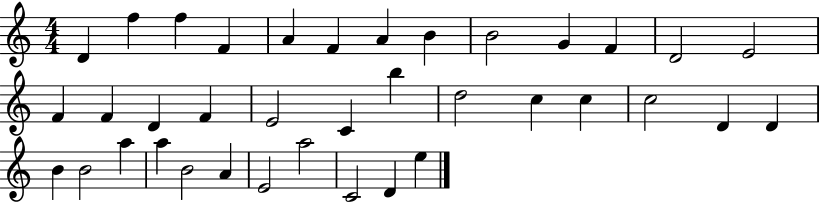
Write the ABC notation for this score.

X:1
T:
M:4/4
L:1/8
K:C
D2 f2 f2 F2 | A2 F2 A2 B2 | B4 G2 F2 | D4 E4 |
F2 F2 D2 F2 | E4 C2 b2 | d4 c2 c2 | c4 D2 D2 |
B2 B4 a2 | a2 B4 A2 | E4 a4 | C4 D2 e2 |]